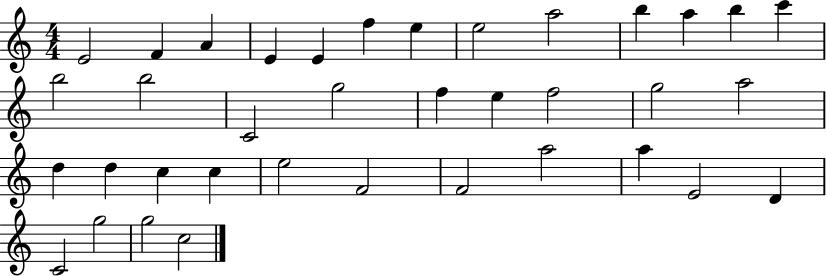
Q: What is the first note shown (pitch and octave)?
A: E4